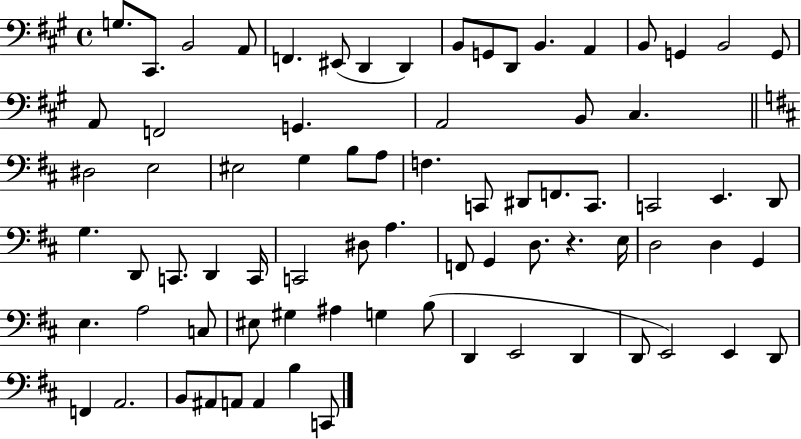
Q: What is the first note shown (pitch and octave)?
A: G3